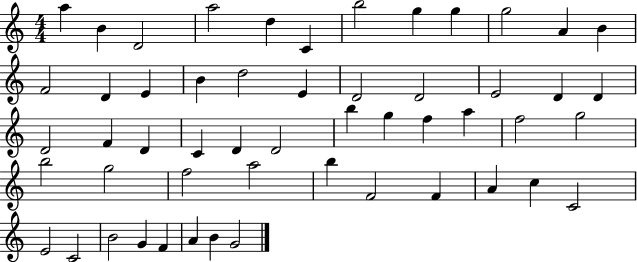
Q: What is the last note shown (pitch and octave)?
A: G4